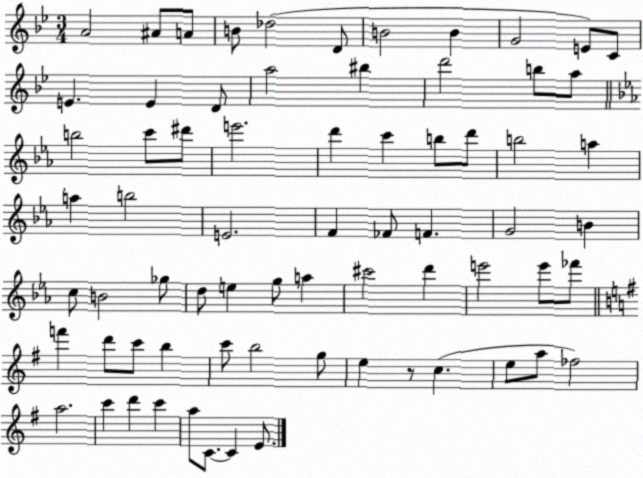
X:1
T:
M:3/4
L:1/8
K:Bb
A4 ^A =A | =B (_d4 =D | =B4 =B2 | G4 =E) C |
=E3 =E2 D | a4 ^b2 | d'4 =b a ||
K:Cm
=b4 c' ^d' | =e'6 | d'2 c'2 =b d' | =b4 =a2 |
=a2 =b4 | =E6 | F2 _F =F3 | G4 =B2 |
c =B4 _g | d =e2 g =a2 | ^c'4 d'2 | =e'4 =e' _f' ||
K:G
=f'2 d' c' b2 | c' b4 g | e2 z (c3 | e a _f4) |
a6 | c'2 d'2 c'2 | a C3/2- C2 E3/2 |]